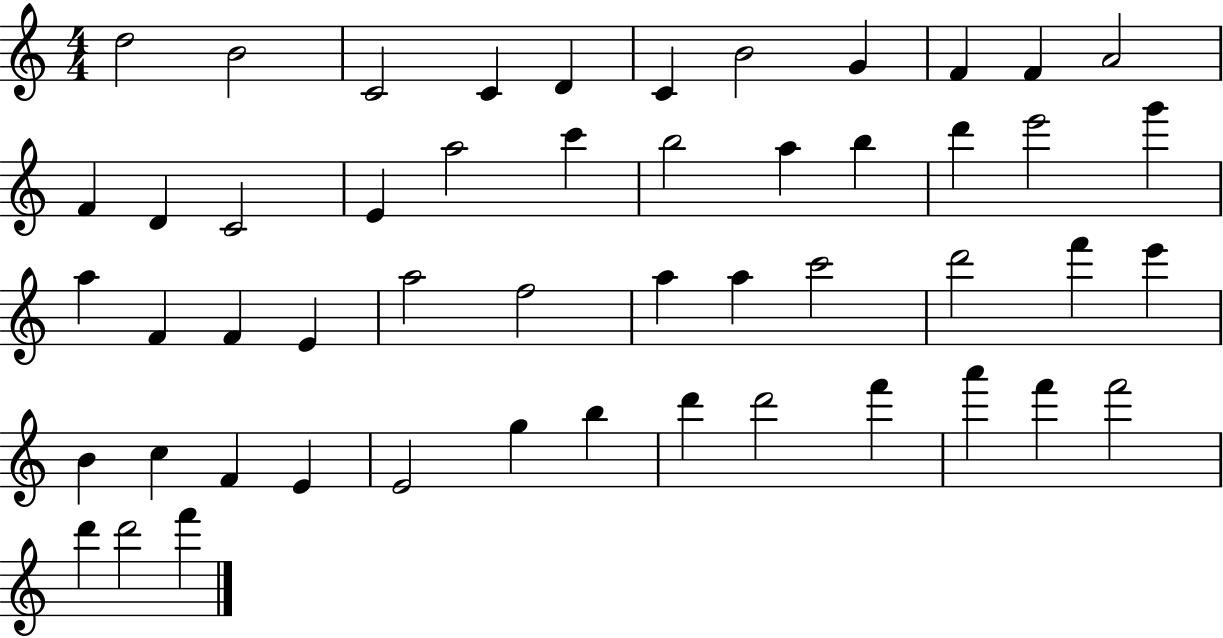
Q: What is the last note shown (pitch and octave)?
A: F6